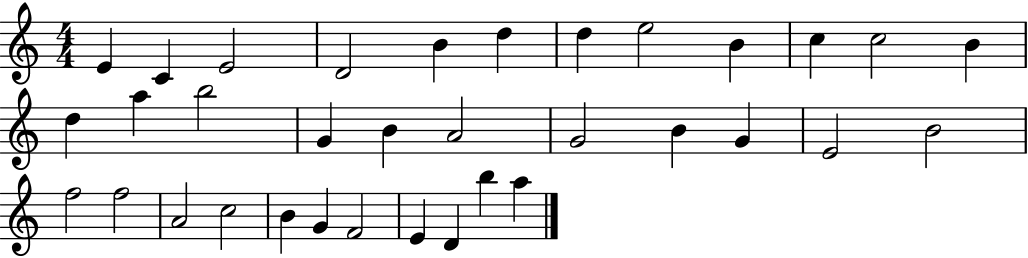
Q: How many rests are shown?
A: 0